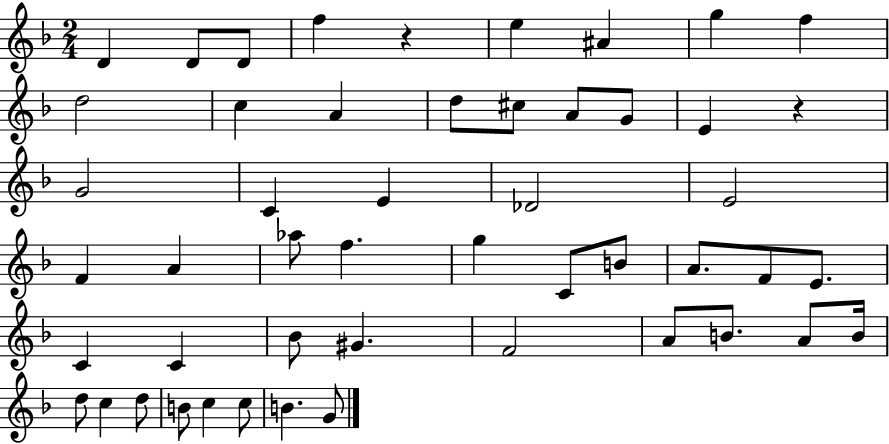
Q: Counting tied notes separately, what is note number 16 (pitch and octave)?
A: E4